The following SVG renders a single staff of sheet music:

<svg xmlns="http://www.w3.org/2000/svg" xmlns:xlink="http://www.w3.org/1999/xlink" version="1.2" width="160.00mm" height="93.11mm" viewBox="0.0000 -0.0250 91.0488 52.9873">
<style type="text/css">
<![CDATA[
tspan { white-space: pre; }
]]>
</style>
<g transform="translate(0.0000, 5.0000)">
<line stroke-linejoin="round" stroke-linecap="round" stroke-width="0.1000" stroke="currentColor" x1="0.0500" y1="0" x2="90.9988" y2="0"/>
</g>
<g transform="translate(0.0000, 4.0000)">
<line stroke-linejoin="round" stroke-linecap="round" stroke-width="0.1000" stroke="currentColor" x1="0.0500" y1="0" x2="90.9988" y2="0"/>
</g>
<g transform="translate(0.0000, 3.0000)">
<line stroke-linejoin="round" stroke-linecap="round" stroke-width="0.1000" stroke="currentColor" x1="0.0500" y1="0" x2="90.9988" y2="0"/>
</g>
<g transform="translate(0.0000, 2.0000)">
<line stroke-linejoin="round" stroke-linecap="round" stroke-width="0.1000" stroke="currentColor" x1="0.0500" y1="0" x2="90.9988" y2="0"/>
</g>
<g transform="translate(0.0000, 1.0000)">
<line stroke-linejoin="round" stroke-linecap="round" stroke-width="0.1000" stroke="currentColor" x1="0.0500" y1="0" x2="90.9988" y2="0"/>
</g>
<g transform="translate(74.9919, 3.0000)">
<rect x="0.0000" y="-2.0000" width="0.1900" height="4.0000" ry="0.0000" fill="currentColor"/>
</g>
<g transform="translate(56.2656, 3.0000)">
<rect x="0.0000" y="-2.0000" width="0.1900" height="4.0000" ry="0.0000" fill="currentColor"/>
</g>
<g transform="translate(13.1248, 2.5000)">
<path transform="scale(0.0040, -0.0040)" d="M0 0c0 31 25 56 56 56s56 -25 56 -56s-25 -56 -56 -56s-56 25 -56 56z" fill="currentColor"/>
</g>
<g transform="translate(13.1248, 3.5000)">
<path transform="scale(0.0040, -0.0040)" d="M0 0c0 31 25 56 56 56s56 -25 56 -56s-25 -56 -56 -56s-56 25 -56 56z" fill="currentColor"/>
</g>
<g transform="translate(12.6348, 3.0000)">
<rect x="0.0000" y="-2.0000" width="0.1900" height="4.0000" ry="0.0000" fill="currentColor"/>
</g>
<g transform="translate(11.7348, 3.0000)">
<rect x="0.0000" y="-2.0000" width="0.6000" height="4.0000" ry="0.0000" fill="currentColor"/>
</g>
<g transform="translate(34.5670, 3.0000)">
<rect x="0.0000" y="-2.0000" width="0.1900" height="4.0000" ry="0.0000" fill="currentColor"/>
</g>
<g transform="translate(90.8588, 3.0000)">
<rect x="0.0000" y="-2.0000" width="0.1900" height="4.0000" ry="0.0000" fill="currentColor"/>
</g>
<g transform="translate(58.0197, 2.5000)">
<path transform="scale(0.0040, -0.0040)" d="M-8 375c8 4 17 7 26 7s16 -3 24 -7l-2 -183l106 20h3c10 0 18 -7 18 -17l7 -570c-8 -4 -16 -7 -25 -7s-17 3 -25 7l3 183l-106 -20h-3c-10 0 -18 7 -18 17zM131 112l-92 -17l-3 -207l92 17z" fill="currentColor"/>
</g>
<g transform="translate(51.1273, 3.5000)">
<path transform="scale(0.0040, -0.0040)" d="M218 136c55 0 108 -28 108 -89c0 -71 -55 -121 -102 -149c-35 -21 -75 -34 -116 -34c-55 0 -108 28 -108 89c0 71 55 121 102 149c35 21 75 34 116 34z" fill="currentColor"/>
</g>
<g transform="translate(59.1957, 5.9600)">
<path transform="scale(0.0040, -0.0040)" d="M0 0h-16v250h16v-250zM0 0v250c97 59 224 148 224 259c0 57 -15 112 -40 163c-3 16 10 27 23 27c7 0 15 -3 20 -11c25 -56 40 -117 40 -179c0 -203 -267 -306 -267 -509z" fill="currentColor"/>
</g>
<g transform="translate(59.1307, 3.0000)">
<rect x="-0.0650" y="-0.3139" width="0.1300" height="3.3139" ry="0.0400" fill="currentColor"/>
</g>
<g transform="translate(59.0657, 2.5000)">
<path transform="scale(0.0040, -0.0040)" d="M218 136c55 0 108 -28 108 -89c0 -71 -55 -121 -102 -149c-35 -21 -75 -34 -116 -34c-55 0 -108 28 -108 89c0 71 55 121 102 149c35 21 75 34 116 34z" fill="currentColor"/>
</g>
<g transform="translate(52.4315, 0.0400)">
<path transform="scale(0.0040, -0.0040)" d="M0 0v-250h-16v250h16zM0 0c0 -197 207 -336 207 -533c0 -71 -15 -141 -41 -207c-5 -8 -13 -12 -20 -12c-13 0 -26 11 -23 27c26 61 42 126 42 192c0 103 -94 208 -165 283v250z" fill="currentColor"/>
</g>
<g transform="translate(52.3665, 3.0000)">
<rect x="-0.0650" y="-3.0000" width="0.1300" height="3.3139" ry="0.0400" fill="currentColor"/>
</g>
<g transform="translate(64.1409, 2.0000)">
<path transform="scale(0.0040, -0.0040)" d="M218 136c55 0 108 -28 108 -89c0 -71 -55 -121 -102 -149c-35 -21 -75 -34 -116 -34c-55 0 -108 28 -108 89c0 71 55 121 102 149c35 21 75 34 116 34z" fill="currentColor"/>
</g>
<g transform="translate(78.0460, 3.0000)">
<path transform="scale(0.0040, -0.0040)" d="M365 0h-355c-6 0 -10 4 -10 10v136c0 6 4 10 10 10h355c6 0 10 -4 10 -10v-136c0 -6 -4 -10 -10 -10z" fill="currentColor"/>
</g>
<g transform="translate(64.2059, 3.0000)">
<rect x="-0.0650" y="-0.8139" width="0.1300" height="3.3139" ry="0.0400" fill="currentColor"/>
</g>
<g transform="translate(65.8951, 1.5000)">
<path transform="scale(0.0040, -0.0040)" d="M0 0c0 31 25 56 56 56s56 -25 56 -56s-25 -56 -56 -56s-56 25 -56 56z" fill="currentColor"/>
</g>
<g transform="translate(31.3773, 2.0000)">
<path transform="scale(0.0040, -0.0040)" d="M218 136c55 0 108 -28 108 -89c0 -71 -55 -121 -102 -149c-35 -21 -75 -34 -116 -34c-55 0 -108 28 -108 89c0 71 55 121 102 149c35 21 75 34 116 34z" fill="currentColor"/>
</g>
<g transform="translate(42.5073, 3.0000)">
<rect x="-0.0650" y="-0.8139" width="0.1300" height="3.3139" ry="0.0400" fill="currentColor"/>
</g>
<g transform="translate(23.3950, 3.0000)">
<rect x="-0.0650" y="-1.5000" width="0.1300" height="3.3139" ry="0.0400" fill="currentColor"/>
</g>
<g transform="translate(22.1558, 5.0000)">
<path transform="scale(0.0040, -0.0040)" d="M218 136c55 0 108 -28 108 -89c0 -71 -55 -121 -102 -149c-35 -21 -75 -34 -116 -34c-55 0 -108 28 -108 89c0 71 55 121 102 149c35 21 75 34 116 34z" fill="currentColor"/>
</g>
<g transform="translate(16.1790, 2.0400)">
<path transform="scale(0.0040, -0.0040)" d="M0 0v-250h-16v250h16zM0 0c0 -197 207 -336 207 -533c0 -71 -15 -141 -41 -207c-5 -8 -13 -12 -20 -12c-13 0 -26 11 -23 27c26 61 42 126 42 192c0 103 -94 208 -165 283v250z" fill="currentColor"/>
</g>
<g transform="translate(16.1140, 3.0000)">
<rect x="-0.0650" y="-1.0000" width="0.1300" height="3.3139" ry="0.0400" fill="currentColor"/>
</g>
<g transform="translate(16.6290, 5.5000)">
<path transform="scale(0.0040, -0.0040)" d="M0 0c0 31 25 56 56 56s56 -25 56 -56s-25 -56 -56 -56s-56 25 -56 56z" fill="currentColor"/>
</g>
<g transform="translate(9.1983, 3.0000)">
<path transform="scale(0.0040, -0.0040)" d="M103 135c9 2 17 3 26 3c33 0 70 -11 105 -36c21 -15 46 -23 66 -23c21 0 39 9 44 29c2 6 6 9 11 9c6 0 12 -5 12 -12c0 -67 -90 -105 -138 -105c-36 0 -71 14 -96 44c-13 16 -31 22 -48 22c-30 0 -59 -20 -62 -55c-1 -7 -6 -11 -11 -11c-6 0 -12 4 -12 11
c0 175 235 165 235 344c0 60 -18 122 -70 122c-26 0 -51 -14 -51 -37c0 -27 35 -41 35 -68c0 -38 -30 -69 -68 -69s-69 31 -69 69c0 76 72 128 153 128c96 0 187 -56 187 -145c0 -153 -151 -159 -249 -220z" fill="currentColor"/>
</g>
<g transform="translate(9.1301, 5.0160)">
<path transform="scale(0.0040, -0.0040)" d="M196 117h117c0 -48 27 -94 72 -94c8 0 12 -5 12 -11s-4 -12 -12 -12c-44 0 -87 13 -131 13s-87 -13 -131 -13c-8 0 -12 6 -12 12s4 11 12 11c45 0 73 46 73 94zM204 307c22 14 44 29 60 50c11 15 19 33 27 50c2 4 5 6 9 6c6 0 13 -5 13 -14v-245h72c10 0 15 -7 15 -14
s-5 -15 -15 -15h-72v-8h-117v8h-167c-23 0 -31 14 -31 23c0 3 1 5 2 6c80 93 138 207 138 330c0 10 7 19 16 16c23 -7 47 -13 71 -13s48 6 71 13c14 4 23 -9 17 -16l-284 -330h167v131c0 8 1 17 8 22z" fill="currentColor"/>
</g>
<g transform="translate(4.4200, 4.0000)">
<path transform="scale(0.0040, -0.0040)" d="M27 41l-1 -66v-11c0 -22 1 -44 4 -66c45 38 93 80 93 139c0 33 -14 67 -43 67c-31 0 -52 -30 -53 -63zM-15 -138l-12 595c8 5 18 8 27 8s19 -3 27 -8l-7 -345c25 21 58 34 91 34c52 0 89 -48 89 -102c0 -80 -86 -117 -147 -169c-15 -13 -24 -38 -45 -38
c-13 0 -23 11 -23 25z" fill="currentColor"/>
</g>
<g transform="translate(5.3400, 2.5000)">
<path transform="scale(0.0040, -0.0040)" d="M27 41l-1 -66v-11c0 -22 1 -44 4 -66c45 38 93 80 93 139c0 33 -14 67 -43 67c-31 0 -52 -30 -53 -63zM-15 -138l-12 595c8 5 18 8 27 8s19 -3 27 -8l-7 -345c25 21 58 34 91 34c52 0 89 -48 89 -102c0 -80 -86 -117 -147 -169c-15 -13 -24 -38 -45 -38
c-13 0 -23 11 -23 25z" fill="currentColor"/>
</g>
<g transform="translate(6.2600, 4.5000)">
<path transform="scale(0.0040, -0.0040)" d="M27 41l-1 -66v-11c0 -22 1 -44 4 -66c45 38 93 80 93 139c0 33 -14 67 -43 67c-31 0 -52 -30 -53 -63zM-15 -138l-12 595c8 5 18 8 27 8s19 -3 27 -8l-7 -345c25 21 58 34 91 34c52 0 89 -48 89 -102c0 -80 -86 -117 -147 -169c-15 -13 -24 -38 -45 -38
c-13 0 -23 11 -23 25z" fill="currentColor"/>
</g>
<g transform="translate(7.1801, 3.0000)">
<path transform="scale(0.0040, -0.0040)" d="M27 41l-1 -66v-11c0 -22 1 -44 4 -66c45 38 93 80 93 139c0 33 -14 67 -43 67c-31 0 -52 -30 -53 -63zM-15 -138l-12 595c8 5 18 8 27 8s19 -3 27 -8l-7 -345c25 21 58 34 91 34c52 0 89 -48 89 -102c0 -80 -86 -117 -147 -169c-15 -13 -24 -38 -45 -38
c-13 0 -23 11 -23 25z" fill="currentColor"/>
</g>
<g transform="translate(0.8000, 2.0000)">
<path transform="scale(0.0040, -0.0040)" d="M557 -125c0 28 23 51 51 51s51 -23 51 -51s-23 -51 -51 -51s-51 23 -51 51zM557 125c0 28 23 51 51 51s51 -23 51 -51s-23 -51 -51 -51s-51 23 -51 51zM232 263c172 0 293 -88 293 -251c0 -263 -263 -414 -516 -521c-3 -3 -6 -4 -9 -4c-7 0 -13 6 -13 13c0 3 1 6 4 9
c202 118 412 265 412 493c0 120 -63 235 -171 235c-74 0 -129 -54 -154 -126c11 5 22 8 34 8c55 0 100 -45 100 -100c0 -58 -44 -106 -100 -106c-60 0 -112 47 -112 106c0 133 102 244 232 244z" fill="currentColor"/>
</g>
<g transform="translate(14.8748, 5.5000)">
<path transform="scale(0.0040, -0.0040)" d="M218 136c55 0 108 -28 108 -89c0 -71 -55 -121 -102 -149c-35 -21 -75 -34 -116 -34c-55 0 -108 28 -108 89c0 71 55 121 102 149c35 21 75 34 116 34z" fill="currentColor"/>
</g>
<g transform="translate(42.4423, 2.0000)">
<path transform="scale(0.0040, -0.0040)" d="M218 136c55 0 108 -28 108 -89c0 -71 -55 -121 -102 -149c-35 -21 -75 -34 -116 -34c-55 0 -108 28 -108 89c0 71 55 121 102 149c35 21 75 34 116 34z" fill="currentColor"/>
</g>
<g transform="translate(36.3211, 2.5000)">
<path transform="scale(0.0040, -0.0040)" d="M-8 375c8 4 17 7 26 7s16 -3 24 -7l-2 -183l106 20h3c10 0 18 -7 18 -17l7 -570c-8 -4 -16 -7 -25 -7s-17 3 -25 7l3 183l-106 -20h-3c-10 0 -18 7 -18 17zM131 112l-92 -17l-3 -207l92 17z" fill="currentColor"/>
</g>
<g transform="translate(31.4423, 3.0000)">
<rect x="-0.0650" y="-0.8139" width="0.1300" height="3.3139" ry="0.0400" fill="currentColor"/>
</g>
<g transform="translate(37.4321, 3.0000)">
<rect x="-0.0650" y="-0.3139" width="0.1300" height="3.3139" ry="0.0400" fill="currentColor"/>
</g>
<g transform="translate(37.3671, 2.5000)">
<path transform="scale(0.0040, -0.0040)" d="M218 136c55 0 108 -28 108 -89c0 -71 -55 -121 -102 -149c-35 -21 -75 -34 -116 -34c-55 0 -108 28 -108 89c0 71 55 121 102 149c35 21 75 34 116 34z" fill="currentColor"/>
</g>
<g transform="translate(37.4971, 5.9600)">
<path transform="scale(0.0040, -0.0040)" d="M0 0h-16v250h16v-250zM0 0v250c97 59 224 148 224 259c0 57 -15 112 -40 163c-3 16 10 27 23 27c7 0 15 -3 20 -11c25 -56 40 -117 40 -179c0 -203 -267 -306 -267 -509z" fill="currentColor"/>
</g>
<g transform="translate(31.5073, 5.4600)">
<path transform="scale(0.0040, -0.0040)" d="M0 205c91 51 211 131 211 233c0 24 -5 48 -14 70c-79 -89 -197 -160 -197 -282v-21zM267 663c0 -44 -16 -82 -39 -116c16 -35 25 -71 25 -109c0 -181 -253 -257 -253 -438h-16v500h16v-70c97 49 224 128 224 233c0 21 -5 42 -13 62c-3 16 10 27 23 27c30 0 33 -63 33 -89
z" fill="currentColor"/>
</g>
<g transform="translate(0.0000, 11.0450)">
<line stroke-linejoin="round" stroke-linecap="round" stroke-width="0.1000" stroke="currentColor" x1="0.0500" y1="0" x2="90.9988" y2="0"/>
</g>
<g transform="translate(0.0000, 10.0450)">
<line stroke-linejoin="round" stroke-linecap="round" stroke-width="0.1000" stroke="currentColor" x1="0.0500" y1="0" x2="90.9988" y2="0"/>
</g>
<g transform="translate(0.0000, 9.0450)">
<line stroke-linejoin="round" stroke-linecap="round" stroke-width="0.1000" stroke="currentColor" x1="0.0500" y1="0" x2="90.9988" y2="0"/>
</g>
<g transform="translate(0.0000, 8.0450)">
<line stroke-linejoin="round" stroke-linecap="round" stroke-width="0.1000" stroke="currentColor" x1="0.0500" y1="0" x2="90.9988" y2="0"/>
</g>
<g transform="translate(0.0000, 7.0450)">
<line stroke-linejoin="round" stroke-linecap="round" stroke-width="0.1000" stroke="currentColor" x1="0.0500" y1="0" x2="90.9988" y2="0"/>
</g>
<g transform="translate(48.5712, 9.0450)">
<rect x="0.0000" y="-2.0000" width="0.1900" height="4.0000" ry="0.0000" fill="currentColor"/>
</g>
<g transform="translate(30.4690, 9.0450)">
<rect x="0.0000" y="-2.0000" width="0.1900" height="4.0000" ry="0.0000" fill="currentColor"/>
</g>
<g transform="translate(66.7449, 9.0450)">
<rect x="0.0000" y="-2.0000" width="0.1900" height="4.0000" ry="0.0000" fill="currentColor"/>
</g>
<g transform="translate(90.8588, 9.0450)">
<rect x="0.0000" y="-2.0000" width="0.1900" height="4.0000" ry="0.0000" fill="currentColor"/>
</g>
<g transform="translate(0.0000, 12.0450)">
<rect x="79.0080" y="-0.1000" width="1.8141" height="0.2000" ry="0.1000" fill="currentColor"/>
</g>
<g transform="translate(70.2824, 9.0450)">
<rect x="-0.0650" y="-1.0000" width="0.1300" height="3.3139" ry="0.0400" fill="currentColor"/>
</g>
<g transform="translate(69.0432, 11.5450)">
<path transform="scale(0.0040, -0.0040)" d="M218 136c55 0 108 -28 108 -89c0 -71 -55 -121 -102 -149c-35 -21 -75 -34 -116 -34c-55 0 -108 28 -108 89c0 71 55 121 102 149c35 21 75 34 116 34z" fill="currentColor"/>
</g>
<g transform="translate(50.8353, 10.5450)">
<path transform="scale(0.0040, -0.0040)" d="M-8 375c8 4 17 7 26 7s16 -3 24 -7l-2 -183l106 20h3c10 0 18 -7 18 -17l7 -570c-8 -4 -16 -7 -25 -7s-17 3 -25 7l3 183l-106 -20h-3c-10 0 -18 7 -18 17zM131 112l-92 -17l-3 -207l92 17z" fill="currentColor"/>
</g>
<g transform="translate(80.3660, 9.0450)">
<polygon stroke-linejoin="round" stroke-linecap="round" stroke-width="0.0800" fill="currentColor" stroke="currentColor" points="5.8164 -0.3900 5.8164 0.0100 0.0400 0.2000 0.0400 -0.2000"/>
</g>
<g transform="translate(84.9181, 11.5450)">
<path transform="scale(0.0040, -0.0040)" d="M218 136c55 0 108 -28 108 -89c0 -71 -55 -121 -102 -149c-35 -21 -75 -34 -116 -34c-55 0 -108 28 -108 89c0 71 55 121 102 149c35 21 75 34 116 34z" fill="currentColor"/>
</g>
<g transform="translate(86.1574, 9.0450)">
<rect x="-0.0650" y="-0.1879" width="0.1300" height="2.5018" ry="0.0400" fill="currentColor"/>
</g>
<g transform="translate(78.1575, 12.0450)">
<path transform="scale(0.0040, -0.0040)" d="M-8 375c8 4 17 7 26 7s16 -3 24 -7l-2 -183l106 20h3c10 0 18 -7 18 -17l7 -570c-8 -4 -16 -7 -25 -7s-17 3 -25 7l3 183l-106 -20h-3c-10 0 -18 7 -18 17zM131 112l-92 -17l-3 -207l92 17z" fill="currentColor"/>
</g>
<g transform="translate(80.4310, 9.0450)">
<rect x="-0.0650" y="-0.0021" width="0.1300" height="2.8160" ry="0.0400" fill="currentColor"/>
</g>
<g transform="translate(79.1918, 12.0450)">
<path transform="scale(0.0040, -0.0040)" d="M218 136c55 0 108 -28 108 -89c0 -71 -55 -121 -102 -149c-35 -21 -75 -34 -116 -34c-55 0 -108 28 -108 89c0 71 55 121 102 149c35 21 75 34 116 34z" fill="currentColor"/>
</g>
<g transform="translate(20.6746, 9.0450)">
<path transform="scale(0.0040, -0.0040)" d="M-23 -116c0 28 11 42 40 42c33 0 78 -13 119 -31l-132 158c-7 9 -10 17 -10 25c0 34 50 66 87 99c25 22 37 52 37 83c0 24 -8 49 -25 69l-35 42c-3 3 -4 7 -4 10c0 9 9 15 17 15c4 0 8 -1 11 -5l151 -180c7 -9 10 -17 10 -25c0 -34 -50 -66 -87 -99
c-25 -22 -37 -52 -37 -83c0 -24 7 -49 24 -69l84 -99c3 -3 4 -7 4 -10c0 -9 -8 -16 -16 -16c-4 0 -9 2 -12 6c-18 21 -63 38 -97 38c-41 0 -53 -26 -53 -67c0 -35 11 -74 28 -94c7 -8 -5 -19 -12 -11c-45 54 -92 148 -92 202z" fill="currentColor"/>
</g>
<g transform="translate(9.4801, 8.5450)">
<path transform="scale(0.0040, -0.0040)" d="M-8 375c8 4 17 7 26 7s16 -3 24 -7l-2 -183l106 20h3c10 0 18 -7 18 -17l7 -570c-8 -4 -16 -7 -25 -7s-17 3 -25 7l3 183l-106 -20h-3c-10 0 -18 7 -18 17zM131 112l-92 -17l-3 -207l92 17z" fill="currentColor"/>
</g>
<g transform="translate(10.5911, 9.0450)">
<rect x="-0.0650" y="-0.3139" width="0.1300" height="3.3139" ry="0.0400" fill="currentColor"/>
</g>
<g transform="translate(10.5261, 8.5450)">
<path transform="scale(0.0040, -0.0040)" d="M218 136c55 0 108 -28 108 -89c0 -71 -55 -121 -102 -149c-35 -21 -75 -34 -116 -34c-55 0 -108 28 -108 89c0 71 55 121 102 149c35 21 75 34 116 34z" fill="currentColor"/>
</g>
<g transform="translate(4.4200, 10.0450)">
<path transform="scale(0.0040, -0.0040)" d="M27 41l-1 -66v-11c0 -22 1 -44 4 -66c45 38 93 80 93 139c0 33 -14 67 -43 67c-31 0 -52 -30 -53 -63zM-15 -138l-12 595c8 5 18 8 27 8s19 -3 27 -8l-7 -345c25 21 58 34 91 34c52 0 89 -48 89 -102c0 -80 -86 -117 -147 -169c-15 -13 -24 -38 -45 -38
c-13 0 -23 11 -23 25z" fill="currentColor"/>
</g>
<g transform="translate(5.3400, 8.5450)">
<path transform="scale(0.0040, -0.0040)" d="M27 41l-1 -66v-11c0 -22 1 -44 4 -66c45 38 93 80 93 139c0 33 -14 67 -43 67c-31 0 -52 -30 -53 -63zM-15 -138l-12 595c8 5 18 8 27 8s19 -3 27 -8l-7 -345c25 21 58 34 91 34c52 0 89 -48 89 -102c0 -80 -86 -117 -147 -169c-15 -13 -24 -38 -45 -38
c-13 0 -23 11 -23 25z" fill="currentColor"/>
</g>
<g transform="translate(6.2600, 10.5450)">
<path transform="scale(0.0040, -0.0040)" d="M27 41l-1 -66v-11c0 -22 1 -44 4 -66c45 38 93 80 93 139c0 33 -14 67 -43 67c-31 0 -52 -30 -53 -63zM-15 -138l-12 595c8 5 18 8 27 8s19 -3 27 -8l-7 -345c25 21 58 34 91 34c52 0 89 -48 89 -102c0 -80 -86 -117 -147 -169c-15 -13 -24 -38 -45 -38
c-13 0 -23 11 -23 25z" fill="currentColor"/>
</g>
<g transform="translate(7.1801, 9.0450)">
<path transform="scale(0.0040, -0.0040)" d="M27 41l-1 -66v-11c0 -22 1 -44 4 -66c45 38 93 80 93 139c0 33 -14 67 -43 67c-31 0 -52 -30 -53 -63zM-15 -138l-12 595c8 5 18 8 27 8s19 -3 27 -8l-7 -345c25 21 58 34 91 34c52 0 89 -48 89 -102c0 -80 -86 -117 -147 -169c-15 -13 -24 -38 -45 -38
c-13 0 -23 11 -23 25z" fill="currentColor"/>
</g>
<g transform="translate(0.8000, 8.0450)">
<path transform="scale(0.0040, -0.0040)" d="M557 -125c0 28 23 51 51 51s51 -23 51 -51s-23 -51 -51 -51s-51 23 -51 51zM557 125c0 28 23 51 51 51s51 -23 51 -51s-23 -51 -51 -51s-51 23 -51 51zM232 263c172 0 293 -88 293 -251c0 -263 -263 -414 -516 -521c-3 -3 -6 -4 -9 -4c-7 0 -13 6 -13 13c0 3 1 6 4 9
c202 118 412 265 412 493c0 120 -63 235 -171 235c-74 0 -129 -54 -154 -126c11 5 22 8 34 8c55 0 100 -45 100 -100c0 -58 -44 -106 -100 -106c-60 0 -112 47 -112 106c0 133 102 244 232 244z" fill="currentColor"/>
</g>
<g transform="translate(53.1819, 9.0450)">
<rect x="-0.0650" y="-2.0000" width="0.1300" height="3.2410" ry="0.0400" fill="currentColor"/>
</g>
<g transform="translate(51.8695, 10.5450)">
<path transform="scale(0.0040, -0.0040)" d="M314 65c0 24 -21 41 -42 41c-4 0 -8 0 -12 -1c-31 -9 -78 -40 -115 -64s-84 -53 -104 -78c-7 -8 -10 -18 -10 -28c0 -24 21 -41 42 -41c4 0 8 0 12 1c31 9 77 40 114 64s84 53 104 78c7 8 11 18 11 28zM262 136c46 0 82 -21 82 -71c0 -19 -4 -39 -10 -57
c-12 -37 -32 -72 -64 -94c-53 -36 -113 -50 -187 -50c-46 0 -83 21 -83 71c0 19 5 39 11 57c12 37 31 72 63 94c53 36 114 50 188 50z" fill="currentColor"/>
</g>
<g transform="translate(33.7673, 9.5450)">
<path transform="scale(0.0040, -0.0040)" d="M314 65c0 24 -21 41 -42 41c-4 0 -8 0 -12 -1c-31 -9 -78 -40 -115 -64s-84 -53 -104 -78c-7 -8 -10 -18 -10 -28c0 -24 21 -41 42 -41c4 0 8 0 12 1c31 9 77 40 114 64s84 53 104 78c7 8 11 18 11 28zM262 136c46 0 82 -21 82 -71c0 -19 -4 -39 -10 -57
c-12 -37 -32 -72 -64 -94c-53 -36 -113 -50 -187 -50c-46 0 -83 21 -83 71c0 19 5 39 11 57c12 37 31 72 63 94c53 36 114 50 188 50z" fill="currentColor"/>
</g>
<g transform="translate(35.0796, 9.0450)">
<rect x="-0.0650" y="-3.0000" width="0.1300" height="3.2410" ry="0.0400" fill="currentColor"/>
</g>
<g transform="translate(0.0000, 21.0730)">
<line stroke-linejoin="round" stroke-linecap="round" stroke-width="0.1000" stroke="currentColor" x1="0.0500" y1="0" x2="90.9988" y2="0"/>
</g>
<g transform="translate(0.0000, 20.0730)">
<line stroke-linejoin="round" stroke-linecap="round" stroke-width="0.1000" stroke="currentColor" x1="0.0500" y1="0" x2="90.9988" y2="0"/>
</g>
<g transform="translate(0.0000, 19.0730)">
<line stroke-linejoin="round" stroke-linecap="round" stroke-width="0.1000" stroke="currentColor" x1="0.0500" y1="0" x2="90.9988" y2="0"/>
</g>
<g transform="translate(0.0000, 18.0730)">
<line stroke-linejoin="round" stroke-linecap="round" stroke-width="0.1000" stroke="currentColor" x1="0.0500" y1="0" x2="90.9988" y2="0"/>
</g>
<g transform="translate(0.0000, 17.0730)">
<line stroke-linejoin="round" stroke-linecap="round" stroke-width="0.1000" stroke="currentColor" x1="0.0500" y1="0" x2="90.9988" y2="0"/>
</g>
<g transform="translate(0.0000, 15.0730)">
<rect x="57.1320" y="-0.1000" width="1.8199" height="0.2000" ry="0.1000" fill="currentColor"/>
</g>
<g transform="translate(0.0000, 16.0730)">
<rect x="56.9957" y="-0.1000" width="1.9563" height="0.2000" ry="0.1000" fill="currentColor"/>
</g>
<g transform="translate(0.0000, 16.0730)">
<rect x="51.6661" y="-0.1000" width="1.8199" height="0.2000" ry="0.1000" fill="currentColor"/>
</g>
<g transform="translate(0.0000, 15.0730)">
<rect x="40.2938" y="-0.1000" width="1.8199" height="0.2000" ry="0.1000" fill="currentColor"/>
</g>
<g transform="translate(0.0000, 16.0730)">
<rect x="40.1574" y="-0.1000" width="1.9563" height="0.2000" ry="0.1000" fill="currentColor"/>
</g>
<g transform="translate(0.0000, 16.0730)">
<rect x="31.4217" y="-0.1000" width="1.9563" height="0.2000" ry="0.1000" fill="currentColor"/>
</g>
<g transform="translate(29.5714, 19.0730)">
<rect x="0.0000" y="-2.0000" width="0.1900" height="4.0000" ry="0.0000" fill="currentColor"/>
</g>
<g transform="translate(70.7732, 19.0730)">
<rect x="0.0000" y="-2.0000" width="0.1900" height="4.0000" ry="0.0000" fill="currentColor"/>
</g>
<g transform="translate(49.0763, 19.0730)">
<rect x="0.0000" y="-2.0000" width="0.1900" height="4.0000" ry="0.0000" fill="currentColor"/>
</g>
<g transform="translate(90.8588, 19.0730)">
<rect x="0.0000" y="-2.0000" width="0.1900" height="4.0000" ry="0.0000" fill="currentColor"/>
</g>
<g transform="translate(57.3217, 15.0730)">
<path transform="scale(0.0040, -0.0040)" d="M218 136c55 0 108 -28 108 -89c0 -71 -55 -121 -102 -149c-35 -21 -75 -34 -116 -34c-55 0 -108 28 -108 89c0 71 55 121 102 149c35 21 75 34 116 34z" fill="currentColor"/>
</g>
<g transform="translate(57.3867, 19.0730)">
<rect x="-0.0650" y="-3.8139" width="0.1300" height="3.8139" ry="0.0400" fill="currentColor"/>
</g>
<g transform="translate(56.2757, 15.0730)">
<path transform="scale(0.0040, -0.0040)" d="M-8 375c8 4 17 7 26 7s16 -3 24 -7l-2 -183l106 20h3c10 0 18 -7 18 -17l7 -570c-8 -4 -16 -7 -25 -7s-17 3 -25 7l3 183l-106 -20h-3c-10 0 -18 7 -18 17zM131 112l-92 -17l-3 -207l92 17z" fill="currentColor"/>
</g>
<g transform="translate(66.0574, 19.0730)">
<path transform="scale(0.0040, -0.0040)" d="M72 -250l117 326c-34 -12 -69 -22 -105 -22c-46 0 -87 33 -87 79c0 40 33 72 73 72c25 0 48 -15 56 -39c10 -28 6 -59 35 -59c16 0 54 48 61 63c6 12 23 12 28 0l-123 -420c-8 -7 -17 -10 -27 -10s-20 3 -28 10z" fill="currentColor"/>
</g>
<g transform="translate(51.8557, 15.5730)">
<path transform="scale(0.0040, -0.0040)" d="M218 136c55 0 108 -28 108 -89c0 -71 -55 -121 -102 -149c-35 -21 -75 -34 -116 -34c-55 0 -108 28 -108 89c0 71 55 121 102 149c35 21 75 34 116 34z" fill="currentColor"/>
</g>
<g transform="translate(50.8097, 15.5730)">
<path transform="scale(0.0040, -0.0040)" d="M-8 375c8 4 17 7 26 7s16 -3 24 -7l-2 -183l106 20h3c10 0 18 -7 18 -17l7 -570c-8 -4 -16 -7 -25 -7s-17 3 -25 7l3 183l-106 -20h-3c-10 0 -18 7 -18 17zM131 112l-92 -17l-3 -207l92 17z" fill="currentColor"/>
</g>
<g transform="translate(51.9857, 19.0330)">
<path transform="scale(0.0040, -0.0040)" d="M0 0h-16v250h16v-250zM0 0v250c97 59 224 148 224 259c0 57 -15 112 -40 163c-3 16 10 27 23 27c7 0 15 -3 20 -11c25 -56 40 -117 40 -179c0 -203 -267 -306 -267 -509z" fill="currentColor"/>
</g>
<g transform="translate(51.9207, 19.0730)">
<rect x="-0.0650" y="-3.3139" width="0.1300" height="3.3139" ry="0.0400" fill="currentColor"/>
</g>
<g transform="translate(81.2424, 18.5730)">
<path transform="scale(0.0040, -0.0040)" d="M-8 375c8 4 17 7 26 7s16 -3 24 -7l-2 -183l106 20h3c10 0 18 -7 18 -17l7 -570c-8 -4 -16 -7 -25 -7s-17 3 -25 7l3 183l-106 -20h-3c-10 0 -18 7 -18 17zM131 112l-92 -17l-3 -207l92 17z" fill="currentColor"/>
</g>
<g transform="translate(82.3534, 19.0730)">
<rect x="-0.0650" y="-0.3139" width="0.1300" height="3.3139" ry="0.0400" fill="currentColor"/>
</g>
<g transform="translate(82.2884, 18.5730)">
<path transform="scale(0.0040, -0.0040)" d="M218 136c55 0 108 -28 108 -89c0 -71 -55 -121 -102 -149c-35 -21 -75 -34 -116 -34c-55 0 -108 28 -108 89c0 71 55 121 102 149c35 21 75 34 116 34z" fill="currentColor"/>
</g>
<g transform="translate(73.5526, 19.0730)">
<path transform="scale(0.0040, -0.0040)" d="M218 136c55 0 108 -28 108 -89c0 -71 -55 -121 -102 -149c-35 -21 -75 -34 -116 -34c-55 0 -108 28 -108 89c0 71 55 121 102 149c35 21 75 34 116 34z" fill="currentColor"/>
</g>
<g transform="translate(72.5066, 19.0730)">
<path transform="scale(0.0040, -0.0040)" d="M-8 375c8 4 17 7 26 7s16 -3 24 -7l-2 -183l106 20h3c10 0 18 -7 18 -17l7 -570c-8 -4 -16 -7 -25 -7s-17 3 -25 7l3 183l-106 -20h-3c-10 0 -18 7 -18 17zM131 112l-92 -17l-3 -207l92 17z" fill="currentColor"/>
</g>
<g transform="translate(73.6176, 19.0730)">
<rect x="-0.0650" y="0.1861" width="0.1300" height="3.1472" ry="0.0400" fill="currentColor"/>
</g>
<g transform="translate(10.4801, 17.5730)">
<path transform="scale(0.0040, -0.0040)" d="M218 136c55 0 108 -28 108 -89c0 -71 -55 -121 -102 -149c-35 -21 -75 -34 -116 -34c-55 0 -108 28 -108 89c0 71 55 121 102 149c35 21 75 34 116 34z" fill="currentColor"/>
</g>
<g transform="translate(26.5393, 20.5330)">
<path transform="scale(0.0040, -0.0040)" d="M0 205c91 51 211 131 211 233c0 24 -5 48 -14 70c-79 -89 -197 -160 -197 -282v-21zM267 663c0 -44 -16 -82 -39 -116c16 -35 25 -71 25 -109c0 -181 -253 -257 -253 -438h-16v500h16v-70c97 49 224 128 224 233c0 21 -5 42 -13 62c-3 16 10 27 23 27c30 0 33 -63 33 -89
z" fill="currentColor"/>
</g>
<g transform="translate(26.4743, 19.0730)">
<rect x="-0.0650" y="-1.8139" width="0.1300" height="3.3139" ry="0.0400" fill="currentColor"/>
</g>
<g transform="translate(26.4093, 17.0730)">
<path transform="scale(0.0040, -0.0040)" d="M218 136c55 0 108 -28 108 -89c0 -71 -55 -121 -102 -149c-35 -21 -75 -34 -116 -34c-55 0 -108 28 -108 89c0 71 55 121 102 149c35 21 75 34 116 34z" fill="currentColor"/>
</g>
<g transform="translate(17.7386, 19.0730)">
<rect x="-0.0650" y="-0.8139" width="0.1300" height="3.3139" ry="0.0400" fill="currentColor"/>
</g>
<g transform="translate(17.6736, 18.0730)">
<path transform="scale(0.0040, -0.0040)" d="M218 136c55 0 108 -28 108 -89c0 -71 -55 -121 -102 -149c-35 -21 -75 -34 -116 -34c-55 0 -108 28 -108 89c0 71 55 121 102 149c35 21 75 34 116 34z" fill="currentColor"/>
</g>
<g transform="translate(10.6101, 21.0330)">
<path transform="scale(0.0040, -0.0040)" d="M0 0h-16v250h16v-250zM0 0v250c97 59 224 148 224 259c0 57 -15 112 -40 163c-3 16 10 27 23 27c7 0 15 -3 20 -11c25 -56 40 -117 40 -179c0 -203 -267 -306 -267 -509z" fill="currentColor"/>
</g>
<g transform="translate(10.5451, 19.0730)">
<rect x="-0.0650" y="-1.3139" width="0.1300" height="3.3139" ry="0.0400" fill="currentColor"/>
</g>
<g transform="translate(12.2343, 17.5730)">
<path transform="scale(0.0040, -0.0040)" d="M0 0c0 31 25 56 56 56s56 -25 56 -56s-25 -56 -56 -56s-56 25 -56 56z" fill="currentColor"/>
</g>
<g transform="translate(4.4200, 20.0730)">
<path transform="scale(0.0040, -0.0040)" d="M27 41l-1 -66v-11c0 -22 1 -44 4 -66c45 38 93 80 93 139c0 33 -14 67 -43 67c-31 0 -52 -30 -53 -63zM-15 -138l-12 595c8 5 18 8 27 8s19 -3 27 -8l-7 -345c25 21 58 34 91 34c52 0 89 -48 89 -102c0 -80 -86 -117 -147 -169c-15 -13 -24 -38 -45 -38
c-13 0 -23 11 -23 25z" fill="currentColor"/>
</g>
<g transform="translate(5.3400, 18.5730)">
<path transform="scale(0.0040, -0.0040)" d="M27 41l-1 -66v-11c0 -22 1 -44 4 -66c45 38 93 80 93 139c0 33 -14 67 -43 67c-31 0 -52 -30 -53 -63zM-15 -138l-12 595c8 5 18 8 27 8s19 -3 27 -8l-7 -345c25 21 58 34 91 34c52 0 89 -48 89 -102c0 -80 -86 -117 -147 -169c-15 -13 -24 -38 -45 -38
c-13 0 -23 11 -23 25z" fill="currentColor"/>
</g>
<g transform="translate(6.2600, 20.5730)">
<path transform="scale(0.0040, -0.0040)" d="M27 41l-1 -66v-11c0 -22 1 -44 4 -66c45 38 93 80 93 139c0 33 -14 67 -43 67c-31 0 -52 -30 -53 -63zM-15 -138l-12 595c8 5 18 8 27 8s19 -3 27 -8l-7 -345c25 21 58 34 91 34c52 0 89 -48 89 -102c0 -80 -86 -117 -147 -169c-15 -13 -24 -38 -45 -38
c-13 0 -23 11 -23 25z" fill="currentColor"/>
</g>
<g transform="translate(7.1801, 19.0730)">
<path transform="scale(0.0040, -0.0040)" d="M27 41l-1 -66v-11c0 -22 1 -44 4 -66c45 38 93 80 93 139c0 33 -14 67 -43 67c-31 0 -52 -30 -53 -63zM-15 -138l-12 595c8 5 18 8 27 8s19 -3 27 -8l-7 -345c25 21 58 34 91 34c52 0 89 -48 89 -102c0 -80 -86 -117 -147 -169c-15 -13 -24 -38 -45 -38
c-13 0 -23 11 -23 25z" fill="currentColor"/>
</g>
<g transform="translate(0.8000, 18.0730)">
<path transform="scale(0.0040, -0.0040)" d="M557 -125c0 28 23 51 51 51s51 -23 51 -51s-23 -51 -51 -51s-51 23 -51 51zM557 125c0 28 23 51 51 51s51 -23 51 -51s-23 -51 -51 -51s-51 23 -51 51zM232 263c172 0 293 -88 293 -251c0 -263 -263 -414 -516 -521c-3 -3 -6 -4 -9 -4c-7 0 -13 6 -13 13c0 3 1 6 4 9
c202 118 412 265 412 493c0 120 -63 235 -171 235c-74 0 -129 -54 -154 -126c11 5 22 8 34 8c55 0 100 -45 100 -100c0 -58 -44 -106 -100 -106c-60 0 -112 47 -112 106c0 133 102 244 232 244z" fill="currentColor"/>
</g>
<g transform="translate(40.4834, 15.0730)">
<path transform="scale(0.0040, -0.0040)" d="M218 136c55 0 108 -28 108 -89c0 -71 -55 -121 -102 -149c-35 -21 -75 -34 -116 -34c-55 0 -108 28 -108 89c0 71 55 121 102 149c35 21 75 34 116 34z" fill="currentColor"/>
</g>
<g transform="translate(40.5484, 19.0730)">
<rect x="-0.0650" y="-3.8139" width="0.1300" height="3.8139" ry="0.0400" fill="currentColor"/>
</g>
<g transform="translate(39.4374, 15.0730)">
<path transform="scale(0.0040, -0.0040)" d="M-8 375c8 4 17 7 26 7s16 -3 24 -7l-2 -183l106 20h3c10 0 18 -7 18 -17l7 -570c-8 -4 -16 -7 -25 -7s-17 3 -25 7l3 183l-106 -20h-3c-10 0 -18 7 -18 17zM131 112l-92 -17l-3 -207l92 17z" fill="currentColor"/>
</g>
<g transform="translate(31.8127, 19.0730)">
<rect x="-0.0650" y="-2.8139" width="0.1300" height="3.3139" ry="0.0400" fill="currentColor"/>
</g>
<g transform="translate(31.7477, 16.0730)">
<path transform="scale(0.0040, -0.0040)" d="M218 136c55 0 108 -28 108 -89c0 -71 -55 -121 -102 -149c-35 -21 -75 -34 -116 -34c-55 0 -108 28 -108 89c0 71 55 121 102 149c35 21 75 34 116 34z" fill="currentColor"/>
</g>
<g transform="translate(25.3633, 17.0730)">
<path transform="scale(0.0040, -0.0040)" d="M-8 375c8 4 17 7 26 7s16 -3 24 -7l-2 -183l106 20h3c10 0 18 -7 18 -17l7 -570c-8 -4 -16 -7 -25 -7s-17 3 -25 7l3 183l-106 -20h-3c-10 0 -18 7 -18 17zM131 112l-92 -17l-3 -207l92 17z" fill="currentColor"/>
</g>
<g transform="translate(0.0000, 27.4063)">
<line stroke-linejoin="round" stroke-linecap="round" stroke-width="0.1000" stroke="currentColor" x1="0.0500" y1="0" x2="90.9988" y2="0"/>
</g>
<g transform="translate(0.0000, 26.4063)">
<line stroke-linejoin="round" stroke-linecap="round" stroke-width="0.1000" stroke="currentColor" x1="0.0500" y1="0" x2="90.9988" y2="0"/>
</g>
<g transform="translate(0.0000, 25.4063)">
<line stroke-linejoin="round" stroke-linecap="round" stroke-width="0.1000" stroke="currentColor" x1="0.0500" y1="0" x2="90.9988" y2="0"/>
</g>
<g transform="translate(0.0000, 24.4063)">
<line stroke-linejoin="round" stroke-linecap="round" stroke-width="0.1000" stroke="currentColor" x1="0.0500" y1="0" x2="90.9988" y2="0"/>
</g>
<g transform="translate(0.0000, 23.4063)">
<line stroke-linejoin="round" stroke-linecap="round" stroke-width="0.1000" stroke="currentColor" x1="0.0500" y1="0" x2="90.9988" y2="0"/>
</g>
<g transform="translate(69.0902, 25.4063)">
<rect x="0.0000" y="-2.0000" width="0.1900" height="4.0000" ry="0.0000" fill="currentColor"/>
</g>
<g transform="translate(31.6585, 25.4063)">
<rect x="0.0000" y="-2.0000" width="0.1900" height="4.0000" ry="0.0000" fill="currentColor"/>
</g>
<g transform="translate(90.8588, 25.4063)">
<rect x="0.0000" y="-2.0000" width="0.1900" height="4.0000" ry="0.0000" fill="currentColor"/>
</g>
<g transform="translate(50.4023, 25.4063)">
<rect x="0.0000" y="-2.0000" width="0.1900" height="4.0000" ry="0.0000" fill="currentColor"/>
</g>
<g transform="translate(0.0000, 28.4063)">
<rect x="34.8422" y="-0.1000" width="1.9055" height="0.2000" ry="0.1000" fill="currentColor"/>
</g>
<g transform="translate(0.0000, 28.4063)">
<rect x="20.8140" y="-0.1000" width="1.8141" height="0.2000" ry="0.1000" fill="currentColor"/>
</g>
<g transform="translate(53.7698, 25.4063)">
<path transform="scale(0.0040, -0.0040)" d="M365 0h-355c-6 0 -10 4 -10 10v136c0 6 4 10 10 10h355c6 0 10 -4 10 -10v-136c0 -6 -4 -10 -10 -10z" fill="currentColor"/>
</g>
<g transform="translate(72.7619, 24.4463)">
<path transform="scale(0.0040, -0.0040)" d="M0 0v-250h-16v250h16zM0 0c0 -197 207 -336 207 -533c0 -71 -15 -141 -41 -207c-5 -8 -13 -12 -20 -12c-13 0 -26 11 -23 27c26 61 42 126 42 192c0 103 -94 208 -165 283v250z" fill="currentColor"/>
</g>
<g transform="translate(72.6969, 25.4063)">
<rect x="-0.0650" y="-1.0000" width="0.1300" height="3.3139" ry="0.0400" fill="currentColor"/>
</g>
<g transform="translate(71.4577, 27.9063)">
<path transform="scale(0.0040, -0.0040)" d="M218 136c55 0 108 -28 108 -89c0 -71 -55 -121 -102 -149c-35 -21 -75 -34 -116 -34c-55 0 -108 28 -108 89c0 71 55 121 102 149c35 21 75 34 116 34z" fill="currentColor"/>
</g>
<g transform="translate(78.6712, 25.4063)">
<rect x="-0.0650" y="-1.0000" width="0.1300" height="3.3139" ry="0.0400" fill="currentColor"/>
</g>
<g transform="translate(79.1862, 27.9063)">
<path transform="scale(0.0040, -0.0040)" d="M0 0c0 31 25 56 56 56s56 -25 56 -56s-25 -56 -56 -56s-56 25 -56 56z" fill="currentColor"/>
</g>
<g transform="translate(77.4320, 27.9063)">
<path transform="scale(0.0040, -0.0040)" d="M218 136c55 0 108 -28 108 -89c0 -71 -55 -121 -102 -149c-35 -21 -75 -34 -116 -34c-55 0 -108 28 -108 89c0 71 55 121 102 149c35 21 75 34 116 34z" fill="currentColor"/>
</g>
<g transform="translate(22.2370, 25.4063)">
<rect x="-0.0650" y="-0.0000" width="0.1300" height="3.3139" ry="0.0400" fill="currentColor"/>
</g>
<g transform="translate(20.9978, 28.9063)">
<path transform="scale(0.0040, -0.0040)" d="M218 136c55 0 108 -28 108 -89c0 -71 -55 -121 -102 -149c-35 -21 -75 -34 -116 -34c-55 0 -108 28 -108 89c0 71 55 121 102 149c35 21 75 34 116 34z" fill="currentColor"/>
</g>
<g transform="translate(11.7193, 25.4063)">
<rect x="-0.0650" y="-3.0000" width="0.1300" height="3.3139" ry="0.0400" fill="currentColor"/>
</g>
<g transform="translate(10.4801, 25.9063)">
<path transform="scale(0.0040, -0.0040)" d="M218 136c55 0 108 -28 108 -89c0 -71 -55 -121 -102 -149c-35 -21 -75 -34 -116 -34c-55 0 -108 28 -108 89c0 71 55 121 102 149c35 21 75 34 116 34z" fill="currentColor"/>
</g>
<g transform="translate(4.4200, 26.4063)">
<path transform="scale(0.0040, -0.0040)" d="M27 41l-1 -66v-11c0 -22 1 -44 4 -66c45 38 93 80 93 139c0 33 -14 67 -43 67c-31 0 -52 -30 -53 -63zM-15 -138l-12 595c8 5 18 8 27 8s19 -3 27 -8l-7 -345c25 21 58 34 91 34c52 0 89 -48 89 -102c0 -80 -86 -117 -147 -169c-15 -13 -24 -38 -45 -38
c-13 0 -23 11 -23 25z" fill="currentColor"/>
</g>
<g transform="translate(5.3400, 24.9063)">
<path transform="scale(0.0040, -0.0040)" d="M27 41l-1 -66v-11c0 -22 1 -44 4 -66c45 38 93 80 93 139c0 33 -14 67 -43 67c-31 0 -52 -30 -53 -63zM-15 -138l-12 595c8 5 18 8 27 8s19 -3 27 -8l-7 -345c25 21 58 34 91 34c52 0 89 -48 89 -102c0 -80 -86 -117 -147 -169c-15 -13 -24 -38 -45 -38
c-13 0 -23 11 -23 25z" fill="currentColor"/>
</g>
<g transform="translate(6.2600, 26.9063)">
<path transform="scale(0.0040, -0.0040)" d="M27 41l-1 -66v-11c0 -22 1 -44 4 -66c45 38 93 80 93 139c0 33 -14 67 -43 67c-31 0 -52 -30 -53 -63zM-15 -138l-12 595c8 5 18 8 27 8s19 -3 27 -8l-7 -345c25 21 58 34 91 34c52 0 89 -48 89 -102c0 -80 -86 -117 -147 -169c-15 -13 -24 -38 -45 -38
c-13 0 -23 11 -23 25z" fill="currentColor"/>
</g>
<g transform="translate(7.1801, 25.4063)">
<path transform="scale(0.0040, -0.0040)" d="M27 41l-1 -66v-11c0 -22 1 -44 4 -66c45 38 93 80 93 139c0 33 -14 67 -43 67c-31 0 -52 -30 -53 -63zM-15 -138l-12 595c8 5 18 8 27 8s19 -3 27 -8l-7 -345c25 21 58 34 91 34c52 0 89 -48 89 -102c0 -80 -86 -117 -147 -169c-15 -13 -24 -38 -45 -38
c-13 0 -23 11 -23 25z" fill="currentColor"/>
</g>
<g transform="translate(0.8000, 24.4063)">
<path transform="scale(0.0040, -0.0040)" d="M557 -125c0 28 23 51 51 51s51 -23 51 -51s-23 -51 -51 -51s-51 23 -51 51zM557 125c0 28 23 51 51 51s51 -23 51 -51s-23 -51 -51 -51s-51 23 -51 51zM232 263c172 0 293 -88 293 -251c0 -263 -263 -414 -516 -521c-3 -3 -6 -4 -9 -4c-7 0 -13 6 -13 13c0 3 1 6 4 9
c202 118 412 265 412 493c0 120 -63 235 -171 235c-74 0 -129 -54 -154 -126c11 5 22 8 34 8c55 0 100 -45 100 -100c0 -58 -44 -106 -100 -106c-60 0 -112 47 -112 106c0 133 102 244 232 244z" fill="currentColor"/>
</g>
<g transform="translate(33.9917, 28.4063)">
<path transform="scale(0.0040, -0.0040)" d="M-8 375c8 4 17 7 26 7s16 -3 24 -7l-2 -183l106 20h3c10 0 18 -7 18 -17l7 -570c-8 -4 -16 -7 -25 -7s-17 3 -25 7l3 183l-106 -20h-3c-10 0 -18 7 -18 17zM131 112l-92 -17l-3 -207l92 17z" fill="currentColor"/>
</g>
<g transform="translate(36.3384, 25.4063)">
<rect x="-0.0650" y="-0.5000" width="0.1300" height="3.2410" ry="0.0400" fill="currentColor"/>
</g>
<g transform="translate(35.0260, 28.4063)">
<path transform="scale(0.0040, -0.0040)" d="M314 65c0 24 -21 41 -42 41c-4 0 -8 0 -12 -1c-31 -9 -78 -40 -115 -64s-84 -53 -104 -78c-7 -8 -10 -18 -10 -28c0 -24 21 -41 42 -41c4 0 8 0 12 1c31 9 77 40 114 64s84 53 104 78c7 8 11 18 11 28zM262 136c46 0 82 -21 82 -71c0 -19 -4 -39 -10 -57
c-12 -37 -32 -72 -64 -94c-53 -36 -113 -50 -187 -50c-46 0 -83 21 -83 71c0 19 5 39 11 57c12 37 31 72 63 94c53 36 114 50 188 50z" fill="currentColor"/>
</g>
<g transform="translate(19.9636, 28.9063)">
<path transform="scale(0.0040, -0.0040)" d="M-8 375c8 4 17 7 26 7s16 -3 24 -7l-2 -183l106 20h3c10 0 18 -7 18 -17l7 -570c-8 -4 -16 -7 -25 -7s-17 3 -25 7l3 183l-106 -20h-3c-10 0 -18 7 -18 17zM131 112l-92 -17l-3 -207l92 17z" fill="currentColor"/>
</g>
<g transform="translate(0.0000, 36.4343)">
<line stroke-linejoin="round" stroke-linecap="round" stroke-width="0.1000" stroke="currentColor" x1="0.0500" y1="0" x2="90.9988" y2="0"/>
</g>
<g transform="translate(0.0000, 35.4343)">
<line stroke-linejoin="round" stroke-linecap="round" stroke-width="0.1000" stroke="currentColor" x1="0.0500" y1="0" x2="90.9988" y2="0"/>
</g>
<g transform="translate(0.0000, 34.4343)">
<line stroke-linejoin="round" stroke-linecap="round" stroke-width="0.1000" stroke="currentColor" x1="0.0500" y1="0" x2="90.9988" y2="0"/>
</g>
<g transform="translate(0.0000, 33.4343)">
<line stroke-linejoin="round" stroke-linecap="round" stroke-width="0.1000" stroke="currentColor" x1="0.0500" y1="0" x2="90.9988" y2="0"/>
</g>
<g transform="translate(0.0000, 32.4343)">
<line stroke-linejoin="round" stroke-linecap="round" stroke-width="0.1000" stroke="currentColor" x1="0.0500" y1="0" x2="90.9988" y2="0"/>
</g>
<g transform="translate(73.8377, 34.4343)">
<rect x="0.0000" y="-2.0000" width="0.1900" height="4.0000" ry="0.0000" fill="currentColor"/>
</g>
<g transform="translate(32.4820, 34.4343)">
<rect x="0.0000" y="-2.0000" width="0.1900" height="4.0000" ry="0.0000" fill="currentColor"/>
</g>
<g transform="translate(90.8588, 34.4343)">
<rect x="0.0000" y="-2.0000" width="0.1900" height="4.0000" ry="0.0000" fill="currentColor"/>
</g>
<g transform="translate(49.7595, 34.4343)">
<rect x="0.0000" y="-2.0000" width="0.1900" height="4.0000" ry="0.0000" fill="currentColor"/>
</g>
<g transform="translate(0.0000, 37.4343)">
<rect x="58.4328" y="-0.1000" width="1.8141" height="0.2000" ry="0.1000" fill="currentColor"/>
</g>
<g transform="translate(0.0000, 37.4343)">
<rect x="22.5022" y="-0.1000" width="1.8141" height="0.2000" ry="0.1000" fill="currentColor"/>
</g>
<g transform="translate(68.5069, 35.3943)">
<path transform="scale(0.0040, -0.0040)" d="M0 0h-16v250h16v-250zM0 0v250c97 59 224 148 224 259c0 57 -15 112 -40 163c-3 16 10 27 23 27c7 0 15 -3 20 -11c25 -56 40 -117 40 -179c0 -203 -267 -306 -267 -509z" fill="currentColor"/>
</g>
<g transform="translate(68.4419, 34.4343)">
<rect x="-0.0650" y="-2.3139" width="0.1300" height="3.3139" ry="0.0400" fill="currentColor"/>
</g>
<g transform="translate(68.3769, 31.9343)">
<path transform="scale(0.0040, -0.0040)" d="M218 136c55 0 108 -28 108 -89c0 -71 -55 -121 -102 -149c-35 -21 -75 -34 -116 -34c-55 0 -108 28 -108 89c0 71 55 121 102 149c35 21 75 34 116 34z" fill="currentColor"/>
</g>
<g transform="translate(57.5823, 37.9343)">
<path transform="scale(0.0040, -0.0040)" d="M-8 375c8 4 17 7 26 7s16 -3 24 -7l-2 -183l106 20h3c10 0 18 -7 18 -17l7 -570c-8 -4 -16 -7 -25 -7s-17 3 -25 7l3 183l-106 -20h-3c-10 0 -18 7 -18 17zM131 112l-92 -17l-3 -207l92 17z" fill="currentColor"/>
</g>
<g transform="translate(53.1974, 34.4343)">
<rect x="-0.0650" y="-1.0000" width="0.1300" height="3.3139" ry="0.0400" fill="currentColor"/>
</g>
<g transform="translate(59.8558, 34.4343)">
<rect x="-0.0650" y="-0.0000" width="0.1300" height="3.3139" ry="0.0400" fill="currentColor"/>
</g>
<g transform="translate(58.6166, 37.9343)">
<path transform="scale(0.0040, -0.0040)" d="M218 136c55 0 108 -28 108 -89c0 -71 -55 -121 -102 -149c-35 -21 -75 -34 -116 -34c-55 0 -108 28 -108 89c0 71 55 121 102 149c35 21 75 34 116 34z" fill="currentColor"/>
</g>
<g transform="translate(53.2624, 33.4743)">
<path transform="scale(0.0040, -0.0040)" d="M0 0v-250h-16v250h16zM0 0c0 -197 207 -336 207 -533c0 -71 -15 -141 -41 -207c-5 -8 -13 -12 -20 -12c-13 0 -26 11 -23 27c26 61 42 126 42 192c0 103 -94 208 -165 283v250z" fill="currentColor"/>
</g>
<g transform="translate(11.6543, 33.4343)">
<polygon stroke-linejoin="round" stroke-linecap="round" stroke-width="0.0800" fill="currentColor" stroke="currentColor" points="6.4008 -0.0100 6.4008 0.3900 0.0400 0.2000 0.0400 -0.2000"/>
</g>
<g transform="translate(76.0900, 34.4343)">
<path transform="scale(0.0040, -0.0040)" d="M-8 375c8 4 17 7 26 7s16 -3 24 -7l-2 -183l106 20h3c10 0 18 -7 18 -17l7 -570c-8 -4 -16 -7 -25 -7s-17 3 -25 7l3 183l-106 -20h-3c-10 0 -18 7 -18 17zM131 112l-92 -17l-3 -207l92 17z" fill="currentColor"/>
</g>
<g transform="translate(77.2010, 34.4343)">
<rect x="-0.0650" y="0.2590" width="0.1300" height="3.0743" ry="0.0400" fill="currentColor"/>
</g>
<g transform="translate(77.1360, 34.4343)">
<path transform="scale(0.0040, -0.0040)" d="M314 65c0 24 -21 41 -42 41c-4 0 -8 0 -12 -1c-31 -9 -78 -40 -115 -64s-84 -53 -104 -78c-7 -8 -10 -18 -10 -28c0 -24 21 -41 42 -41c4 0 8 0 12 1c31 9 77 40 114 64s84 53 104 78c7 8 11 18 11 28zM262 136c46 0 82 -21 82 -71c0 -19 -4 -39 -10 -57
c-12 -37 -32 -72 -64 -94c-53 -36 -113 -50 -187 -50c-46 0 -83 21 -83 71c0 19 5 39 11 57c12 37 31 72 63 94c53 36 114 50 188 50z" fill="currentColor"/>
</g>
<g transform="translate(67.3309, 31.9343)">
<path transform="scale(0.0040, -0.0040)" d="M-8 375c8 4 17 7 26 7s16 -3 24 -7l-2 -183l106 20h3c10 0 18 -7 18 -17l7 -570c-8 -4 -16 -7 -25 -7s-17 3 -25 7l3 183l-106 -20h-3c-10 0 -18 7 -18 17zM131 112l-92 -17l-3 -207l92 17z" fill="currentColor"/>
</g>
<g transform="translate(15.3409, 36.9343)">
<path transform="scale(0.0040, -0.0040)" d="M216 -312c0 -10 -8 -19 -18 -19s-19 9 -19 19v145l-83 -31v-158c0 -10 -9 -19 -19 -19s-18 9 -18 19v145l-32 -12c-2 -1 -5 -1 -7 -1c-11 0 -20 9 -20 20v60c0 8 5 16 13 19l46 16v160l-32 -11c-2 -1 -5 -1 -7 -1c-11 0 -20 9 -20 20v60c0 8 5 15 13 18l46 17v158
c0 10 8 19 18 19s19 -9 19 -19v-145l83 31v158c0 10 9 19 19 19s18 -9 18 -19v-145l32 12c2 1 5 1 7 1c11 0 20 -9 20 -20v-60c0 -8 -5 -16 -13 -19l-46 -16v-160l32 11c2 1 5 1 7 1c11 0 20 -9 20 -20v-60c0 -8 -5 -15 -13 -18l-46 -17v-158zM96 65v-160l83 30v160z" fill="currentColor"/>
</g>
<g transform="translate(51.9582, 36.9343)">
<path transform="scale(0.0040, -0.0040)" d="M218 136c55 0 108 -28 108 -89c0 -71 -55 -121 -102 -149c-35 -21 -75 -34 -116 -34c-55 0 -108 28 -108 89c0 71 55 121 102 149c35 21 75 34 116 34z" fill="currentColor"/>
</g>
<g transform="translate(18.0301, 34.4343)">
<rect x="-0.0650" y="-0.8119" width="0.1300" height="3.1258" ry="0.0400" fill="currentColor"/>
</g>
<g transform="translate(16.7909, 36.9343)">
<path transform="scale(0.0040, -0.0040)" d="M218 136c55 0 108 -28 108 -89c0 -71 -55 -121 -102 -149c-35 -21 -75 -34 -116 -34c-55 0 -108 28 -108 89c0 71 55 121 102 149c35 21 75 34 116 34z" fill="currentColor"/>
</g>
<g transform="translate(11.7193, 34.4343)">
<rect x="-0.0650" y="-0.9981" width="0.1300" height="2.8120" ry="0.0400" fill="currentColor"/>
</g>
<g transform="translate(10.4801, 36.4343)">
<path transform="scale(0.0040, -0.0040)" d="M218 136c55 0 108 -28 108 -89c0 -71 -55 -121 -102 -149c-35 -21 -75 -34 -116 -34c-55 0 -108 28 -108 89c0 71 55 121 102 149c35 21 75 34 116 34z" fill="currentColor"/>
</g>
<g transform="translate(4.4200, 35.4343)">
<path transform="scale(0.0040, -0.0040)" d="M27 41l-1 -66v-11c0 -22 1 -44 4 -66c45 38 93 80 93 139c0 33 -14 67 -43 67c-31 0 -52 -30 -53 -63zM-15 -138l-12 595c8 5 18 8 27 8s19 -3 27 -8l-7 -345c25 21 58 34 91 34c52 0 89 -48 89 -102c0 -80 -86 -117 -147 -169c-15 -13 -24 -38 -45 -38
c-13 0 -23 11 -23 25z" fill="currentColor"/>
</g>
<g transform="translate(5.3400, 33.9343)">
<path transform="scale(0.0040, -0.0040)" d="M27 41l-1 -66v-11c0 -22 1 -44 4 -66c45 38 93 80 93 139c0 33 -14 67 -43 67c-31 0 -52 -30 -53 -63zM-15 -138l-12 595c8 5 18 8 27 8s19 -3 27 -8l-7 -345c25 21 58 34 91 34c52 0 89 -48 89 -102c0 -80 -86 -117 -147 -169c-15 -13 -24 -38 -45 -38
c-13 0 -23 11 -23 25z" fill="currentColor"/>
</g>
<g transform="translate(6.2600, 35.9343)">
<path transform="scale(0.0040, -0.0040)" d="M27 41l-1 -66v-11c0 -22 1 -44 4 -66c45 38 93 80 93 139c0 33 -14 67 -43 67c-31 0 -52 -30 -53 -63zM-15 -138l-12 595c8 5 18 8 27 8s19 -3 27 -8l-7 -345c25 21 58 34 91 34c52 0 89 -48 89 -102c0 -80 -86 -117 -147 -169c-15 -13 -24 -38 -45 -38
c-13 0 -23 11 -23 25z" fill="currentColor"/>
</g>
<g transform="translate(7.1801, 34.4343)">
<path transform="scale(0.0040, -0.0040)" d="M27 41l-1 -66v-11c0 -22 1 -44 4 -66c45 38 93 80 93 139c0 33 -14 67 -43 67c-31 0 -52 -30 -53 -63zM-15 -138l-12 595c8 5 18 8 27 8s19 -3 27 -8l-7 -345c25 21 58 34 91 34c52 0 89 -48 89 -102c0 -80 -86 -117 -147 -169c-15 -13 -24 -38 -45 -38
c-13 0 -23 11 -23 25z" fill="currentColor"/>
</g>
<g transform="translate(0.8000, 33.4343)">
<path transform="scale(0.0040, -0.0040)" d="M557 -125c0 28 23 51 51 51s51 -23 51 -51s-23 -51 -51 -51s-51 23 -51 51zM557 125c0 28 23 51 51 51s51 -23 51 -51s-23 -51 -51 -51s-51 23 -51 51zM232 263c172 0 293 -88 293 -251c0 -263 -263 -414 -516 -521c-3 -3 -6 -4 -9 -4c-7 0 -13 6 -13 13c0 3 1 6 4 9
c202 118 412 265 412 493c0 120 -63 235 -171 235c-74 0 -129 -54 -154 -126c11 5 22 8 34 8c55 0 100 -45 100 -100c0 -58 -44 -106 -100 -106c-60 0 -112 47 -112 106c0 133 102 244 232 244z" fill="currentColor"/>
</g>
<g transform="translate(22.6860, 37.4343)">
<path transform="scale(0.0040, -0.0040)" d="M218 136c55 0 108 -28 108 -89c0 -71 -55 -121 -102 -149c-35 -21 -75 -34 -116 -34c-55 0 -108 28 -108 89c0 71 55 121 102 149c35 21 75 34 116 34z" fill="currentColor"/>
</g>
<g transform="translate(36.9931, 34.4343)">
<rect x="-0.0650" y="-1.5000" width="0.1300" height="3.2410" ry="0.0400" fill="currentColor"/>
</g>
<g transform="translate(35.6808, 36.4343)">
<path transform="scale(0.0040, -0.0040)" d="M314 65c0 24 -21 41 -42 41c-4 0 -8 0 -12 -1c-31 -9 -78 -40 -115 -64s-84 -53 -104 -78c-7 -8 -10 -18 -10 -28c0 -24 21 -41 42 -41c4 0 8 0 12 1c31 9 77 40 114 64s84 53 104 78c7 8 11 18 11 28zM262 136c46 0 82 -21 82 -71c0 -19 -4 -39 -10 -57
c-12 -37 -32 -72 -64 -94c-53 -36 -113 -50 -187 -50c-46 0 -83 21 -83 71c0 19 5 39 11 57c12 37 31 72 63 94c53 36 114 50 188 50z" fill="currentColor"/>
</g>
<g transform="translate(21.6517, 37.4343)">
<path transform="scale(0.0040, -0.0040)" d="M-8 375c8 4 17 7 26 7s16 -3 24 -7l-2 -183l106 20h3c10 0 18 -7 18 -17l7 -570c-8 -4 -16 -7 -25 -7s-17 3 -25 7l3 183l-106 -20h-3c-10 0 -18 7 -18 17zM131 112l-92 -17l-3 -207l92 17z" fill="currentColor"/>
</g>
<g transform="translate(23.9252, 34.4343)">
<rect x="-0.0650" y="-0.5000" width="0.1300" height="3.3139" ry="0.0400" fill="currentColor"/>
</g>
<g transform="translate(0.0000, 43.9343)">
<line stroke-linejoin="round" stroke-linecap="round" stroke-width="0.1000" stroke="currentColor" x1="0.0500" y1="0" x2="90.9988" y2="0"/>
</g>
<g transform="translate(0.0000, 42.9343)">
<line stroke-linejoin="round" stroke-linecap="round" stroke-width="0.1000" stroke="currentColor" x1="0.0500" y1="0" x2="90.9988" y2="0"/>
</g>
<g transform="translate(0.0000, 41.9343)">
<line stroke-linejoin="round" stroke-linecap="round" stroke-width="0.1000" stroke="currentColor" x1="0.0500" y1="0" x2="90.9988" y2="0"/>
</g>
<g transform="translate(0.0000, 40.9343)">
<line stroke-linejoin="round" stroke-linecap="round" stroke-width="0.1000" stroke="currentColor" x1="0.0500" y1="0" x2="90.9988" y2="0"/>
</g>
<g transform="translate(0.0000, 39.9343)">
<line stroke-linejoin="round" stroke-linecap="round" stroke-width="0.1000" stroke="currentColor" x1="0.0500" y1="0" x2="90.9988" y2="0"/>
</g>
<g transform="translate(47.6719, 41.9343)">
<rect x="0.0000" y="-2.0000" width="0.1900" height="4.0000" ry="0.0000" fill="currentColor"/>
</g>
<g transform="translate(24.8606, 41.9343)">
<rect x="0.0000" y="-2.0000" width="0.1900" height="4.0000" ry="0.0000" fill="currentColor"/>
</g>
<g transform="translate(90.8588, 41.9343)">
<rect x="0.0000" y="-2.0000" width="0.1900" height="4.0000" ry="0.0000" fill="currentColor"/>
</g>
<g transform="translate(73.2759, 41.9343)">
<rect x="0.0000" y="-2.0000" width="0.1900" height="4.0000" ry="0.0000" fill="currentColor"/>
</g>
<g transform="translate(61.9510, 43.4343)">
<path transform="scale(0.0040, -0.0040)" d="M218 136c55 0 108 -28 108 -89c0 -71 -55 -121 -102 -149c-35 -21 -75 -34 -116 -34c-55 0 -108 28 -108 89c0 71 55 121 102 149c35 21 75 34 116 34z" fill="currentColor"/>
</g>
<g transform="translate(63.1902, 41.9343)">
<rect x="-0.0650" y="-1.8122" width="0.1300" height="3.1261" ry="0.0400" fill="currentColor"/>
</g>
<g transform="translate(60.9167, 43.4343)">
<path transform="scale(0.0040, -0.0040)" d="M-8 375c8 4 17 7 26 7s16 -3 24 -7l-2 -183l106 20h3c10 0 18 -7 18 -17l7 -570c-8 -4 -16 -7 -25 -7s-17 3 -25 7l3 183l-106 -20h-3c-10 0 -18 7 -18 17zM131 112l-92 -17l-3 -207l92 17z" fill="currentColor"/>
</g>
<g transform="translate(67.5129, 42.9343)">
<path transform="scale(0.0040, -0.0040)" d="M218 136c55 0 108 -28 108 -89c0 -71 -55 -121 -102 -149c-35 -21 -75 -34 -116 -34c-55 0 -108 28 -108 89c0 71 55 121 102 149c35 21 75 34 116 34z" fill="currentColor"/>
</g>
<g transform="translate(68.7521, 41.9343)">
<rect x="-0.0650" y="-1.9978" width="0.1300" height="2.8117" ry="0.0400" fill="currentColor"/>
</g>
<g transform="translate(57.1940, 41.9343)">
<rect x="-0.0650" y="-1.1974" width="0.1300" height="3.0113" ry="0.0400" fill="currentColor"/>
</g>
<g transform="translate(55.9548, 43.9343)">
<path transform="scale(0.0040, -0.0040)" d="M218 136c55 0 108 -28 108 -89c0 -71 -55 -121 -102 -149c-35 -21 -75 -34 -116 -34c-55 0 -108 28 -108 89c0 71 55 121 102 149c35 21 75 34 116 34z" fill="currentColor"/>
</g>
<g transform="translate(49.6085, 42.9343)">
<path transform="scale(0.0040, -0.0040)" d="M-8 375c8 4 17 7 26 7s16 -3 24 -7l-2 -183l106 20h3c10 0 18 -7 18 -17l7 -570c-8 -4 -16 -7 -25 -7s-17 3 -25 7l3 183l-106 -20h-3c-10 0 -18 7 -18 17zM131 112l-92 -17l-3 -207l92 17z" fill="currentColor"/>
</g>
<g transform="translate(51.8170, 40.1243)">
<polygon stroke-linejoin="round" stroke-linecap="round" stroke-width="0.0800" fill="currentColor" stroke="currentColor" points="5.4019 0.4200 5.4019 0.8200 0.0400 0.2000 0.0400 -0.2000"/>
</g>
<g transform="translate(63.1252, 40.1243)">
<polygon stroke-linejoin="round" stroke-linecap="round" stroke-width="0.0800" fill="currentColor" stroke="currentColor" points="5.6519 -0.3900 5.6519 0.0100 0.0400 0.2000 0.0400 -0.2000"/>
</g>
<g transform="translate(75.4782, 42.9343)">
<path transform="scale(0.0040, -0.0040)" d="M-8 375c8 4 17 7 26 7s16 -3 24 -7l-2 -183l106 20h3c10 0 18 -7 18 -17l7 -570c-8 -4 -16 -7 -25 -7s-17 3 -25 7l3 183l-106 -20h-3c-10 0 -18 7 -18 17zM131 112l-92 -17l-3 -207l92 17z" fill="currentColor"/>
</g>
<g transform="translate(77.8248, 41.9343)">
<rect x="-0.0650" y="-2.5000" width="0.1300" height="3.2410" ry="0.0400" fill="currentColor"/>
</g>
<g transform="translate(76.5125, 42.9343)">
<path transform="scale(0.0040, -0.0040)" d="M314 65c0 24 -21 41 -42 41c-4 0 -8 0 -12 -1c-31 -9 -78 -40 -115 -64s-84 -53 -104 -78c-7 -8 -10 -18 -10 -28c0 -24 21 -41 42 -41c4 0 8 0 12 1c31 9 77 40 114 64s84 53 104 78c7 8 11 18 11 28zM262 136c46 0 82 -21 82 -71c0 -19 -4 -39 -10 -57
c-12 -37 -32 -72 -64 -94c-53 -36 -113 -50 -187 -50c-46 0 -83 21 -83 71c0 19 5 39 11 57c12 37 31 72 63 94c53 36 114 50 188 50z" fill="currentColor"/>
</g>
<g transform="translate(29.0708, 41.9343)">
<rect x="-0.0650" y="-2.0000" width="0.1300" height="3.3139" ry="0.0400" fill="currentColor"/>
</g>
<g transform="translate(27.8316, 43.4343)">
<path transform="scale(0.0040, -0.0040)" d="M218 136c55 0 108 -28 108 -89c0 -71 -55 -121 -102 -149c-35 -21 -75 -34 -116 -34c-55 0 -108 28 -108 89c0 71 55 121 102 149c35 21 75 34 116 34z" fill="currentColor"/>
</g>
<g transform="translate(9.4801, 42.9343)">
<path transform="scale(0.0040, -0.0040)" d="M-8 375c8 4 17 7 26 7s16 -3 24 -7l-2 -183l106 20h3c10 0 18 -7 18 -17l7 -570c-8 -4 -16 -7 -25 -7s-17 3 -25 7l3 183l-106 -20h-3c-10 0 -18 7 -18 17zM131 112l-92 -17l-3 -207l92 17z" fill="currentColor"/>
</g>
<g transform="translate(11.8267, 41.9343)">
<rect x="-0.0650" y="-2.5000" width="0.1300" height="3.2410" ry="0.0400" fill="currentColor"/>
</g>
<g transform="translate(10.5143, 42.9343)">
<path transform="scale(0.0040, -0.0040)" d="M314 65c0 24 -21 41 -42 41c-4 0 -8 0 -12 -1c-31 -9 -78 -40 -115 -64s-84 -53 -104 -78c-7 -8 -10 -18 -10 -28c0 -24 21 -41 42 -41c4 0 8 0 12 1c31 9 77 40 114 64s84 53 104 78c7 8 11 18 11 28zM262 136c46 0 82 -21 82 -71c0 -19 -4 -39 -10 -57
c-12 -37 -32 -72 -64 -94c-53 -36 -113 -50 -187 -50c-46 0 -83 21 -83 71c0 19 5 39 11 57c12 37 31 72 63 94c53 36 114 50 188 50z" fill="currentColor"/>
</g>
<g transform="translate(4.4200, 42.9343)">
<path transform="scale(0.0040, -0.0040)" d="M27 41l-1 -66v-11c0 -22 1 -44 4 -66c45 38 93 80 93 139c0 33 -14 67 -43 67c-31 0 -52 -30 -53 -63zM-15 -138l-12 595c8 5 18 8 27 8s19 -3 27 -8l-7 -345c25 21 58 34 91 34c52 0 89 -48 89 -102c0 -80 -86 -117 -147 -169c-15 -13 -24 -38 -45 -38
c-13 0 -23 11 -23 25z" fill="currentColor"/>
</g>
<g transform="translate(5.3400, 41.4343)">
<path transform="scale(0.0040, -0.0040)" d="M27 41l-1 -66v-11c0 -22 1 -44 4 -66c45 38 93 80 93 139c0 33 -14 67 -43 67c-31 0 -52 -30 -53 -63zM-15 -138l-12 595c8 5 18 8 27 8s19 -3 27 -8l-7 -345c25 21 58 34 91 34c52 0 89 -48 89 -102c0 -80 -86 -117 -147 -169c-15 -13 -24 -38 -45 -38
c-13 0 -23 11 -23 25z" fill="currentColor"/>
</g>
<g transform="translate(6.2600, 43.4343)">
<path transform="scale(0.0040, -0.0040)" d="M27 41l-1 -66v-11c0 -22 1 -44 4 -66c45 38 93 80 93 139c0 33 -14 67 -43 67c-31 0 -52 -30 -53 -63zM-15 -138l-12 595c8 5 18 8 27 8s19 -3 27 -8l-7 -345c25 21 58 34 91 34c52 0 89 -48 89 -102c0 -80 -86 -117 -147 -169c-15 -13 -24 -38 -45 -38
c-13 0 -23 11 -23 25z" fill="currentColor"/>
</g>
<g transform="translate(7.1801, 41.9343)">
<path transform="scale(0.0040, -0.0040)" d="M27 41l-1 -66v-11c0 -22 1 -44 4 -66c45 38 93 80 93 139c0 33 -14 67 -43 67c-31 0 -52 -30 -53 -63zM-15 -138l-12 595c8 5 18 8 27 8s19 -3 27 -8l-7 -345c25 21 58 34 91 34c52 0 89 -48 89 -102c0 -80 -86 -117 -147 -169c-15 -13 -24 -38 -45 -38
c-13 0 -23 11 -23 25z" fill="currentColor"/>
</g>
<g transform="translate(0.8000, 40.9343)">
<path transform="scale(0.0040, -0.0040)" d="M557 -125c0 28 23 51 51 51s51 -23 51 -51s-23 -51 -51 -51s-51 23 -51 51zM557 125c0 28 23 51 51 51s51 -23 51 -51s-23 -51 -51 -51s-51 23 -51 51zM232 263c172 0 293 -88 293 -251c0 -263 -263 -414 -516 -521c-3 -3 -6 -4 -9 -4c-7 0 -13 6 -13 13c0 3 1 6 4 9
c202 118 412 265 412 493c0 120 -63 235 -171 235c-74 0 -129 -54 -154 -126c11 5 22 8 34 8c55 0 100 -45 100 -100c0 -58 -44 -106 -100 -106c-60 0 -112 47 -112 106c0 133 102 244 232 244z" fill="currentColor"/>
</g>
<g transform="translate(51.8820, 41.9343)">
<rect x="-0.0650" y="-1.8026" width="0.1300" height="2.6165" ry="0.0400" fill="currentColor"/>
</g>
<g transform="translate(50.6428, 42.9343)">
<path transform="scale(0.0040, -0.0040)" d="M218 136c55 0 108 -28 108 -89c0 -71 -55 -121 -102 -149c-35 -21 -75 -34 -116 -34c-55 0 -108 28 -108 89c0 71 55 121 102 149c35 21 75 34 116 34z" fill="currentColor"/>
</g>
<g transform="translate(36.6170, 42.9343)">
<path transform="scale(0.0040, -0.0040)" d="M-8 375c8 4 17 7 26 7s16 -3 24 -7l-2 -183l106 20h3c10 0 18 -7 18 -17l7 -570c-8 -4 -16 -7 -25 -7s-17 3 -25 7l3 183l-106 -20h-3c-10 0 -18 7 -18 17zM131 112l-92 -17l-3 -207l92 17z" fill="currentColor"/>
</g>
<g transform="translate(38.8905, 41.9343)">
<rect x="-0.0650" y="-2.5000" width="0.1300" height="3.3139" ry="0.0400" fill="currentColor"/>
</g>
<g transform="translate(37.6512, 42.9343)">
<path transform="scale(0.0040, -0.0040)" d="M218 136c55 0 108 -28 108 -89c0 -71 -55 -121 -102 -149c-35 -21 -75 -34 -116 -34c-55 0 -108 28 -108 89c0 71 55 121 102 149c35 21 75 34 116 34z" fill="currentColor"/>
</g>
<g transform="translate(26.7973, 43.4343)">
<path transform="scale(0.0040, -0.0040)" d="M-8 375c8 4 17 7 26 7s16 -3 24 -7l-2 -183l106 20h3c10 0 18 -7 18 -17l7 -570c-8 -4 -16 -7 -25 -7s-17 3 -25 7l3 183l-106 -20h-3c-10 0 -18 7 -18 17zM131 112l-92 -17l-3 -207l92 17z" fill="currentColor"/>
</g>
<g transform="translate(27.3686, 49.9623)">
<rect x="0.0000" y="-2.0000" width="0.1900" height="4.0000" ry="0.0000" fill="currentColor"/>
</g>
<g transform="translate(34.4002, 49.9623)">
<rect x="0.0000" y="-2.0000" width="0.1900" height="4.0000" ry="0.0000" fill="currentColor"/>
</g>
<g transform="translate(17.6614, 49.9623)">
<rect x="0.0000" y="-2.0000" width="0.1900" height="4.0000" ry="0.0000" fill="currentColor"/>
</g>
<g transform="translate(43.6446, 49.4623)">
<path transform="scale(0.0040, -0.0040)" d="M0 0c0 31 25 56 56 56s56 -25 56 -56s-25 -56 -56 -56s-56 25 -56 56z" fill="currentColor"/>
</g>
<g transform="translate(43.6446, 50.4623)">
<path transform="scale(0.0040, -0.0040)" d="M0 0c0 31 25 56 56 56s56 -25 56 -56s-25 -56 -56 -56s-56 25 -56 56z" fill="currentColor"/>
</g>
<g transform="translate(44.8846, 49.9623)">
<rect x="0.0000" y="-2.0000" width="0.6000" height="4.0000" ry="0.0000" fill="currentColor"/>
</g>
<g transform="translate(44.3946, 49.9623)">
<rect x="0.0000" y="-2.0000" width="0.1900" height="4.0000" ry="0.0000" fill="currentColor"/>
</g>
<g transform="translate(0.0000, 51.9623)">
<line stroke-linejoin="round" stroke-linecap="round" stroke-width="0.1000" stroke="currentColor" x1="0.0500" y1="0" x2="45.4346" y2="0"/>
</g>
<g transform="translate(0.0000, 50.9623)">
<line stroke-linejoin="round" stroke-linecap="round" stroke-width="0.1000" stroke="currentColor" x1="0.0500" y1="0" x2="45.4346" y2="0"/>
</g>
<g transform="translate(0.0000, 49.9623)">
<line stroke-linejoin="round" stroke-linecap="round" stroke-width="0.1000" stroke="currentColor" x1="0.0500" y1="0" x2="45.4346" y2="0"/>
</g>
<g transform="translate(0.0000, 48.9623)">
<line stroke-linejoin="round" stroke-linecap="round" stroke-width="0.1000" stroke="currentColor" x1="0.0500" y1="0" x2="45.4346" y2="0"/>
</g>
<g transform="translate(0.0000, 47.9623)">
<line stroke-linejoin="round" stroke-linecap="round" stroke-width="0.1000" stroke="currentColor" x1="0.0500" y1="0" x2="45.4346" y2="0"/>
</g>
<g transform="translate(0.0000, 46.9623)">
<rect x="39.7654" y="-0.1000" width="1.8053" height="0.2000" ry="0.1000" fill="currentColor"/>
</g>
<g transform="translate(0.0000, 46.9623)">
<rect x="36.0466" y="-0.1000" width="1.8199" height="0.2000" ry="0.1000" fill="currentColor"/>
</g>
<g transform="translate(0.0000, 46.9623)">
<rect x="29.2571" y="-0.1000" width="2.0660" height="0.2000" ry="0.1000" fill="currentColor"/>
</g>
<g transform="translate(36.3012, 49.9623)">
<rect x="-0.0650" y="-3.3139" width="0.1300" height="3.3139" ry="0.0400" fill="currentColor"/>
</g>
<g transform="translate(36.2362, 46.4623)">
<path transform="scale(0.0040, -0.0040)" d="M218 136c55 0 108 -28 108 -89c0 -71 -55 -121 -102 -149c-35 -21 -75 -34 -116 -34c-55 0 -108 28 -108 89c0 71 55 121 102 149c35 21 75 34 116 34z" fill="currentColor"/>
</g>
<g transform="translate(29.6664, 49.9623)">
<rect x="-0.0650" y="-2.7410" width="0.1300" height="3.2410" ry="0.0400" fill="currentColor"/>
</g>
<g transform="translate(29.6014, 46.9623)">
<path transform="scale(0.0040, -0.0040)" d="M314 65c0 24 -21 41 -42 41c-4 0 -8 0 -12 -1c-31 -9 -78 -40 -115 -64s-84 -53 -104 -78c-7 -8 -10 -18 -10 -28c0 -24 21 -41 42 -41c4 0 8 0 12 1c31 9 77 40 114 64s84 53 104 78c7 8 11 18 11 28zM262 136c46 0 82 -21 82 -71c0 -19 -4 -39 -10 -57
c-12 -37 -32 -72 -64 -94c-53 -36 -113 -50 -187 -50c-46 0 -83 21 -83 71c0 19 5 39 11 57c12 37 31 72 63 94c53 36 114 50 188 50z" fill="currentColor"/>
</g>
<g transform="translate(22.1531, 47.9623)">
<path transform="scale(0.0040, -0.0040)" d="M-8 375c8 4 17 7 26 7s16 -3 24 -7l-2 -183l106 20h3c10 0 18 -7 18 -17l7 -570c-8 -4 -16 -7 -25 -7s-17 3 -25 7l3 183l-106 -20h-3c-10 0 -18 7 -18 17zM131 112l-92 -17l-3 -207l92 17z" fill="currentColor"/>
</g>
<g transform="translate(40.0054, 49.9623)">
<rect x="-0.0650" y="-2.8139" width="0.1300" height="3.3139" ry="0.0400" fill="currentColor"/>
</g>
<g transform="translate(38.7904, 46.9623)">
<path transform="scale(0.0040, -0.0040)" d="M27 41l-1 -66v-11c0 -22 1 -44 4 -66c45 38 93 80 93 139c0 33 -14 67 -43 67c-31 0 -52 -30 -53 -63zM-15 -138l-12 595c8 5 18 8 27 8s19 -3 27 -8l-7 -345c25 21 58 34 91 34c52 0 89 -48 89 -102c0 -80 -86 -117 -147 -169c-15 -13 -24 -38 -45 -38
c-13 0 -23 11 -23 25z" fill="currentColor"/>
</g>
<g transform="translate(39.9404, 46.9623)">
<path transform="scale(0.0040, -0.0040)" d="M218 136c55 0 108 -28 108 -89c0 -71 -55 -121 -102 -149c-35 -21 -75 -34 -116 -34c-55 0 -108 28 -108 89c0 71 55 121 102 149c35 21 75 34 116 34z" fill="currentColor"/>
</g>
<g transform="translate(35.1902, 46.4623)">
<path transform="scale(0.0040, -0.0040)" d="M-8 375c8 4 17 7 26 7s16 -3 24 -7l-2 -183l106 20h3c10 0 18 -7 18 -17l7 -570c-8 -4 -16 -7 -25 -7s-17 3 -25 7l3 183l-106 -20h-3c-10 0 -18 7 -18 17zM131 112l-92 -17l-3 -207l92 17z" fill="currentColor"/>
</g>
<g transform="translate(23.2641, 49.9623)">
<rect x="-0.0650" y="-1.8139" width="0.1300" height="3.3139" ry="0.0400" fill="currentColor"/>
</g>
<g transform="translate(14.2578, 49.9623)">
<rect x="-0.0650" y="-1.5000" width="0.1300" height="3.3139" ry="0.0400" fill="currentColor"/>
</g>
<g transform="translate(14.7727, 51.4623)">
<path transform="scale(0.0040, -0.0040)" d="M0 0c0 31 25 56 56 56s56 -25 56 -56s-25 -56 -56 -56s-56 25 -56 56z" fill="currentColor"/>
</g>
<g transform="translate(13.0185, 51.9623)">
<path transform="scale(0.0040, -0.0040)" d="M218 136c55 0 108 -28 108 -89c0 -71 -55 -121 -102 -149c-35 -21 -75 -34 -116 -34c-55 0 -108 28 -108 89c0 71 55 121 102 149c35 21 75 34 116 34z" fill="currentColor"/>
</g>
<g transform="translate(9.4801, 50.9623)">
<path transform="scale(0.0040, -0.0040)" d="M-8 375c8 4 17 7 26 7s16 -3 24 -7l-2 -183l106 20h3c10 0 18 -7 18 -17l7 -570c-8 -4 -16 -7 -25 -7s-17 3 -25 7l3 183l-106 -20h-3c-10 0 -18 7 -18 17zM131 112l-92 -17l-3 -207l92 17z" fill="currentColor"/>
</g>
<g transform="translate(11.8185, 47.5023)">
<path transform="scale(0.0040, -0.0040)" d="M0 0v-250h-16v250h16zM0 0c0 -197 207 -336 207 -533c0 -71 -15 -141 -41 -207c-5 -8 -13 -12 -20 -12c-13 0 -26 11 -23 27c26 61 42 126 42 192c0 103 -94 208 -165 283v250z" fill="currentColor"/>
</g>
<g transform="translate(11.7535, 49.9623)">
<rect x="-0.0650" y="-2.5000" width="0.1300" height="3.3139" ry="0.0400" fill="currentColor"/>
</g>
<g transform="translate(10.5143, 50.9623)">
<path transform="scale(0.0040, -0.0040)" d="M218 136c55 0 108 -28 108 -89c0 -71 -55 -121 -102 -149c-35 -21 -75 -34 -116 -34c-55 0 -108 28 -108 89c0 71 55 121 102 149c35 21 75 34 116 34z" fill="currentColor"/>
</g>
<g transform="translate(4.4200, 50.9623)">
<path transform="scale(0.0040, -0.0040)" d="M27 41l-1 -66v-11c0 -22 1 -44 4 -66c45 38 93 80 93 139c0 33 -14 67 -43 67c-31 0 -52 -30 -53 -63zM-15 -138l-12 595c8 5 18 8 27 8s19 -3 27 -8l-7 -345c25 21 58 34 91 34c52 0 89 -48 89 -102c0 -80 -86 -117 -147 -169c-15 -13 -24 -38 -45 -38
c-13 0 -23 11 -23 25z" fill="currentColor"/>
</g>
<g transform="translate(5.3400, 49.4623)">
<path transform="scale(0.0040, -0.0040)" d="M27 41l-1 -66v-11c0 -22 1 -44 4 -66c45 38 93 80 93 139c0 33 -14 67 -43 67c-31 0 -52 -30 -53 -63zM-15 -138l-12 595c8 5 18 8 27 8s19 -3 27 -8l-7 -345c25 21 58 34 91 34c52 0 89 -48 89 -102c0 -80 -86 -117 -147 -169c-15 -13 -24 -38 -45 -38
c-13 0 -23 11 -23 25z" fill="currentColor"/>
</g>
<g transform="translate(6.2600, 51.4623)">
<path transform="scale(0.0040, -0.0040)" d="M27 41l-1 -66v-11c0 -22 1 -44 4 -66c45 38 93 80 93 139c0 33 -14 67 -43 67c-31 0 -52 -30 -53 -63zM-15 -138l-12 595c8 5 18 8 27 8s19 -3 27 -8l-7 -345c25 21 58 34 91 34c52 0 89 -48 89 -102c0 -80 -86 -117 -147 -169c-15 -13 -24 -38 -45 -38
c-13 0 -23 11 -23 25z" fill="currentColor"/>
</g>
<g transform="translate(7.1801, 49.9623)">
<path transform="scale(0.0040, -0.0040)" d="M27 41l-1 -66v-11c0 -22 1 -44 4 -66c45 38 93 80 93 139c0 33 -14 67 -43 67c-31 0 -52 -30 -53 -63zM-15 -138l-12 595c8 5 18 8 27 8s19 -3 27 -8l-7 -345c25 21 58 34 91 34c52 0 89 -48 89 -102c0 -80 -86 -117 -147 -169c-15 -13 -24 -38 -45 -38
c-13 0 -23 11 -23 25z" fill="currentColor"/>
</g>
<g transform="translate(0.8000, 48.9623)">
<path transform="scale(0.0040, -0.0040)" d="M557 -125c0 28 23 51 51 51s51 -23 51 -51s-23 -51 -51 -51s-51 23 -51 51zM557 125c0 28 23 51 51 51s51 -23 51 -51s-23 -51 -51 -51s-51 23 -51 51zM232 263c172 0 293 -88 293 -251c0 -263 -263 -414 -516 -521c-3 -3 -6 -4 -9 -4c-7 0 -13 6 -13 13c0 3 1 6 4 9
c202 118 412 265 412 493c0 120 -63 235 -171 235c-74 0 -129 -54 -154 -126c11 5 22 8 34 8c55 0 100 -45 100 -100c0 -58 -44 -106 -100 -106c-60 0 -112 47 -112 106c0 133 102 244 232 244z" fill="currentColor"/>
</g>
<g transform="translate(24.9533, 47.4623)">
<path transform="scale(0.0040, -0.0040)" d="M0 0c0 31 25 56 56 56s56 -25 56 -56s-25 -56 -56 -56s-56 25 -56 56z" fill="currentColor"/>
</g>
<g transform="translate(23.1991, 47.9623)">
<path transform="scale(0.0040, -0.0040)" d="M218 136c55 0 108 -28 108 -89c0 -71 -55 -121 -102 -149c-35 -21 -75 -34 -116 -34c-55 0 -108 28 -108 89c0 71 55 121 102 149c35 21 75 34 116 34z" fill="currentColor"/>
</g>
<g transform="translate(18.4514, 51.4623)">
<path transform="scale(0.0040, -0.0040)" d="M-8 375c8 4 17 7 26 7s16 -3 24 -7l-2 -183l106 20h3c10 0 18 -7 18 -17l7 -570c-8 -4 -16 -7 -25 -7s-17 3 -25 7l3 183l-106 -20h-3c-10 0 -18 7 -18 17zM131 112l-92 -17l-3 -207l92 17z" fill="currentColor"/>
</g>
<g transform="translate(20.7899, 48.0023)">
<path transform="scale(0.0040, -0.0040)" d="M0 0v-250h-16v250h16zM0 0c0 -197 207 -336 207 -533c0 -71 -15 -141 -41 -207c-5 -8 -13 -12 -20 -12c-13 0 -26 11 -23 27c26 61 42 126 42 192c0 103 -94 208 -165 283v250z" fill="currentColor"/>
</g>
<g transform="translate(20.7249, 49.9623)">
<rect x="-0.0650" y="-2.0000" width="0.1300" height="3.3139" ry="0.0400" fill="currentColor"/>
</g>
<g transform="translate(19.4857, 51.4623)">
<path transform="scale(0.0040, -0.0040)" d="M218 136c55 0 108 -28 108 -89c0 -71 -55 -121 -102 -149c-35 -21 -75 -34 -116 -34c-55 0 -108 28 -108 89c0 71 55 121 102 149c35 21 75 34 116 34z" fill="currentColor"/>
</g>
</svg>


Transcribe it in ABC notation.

X:1
T:
M:2/4
L:1/8
K:Ab clef=bass
|: F,,3/2 G,,2 F,/2 | =E, F,2 C, | =E, F,3 | z4 |
=E,2 z2 | C,4 | =A,,4 | F,,2 =E,, F,, |
G,3/2 F,2 =A,/2 | C2 =E2 | =D =E2 z | =D,2 =E,2 |
C,2 =D,,2 | =E,,4 | z4 | F,, F,,3 |
G,, ^F,, =E,,2 | G,,4 | F,, =D,,2 =B, | =D,4 |
=B,,4 | =A,,2 =B,,2 | =B,, G,, =A,, =B,, | =B,,4 |
=B,, G,,3 | =A,, =A,3 | C4 | =D2 _C2 :|